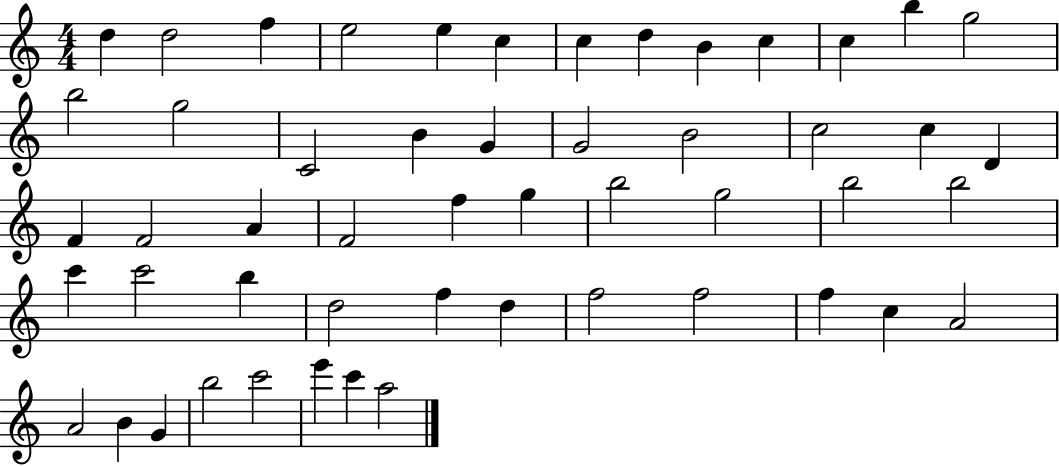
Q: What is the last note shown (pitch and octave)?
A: A5